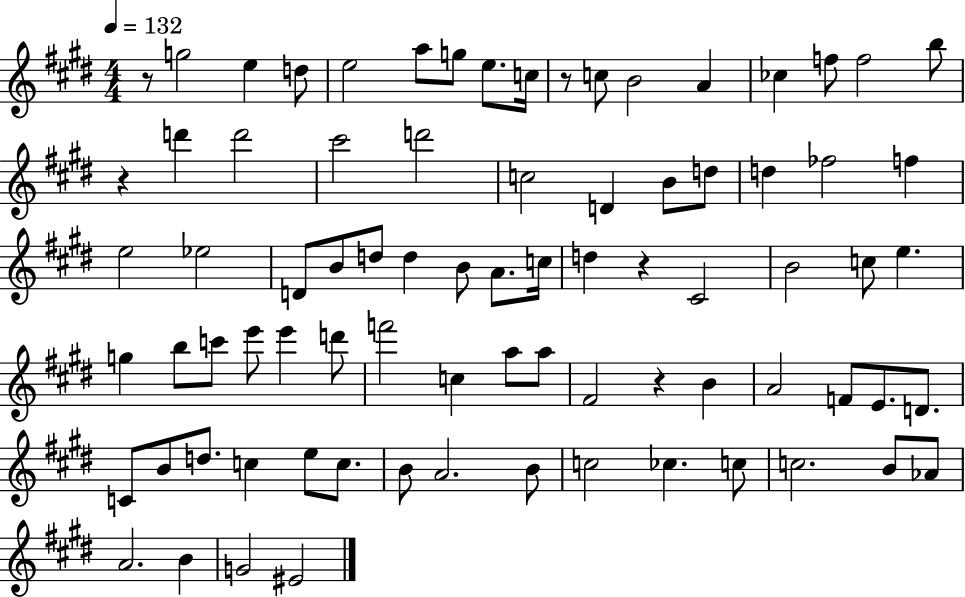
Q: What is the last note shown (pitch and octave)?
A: E#4